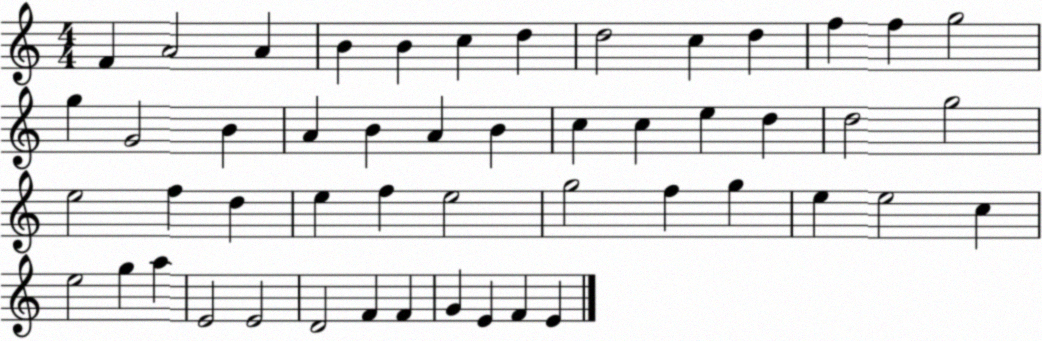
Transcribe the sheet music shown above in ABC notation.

X:1
T:
M:4/4
L:1/8
K:C
F2 A4 A2 | B2 B2 c2 d2 | d4 c2 d2 | f2 f2 g4 |
g2 G4 B2 | A2 B2 A2 B2 | c2 c2 e2 d2 | d4 g4 |
e4 f2 d2 | e2 f2 e4 | g4 f2 g2 | e2 e4 c2 |
e4 g2 a2 | E4 E4 | D4 F2 F2 | G2 E2 F2 E2 |]